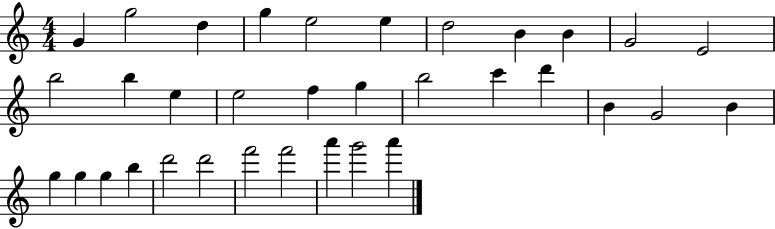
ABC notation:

X:1
T:
M:4/4
L:1/8
K:C
G2 g4 d2 | g2 e4 e2 | d4 B2 B2 | G4 E4 |
b4 b2 e2 | e4 f2 g2 | b4 c'2 d'2 | B2 G4 B2 |
g2 g2 g2 b2 | d'4 d'4 | f'4 f'4 | a'2 g'4 a'2 |]